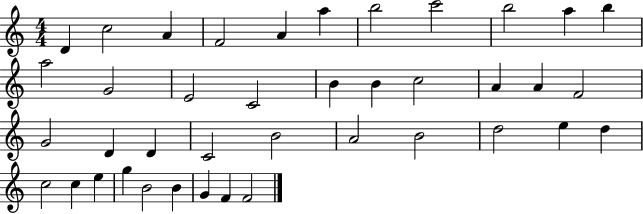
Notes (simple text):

D4/q C5/h A4/q F4/h A4/q A5/q B5/h C6/h B5/h A5/q B5/q A5/h G4/h E4/h C4/h B4/q B4/q C5/h A4/q A4/q F4/h G4/h D4/q D4/q C4/h B4/h A4/h B4/h D5/h E5/q D5/q C5/h C5/q E5/q G5/q B4/h B4/q G4/q F4/q F4/h